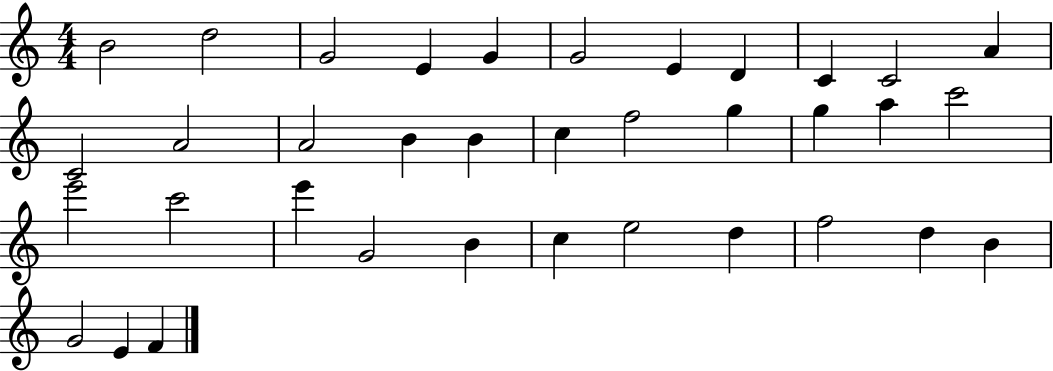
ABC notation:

X:1
T:
M:4/4
L:1/8
K:C
B4 d4 | G4 E2 G2 | G4 E2 D2 | C2 C4 A2 |
C4 A4 | A4 B2 B2 | c2 f4 g2 | g2 a2 c'4 |
e'4 c'4 | e'2 G4 B2 | c2 e4 d2 | f4 d2 B2 |
G4 E2 F2 |]